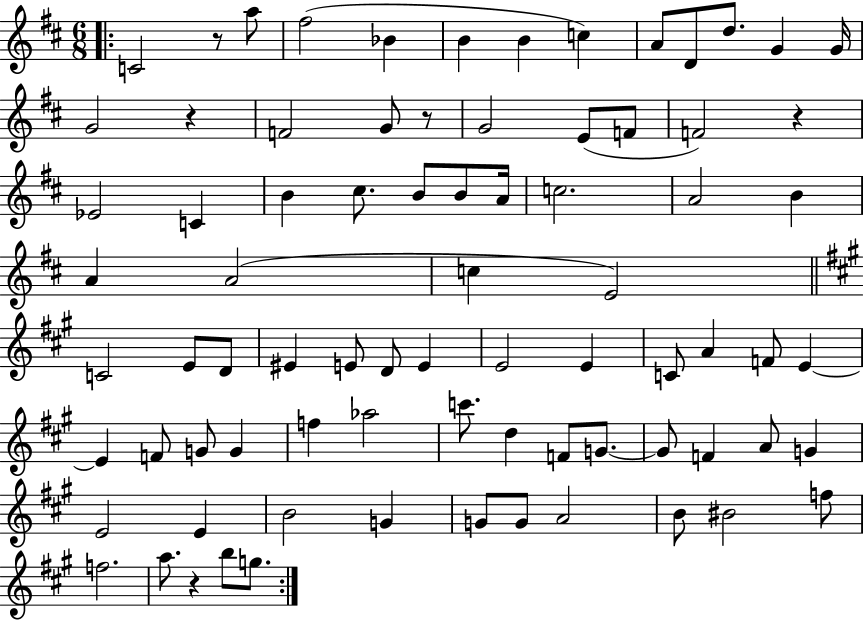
C4/h R/e A5/e F#5/h Bb4/q B4/q B4/q C5/q A4/e D4/e D5/e. G4/q G4/s G4/h R/q F4/h G4/e R/e G4/h E4/e F4/e F4/h R/q Eb4/h C4/q B4/q C#5/e. B4/e B4/e A4/s C5/h. A4/h B4/q A4/q A4/h C5/q E4/h C4/h E4/e D4/e E#4/q E4/e D4/e E4/q E4/h E4/q C4/e A4/q F4/e E4/q E4/q F4/e G4/e G4/q F5/q Ab5/h C6/e. D5/q F4/e G4/e. G4/e F4/q A4/e G4/q E4/h E4/q B4/h G4/q G4/e G4/e A4/h B4/e B#4/h F5/e F5/h. A5/e. R/q B5/e G5/e.